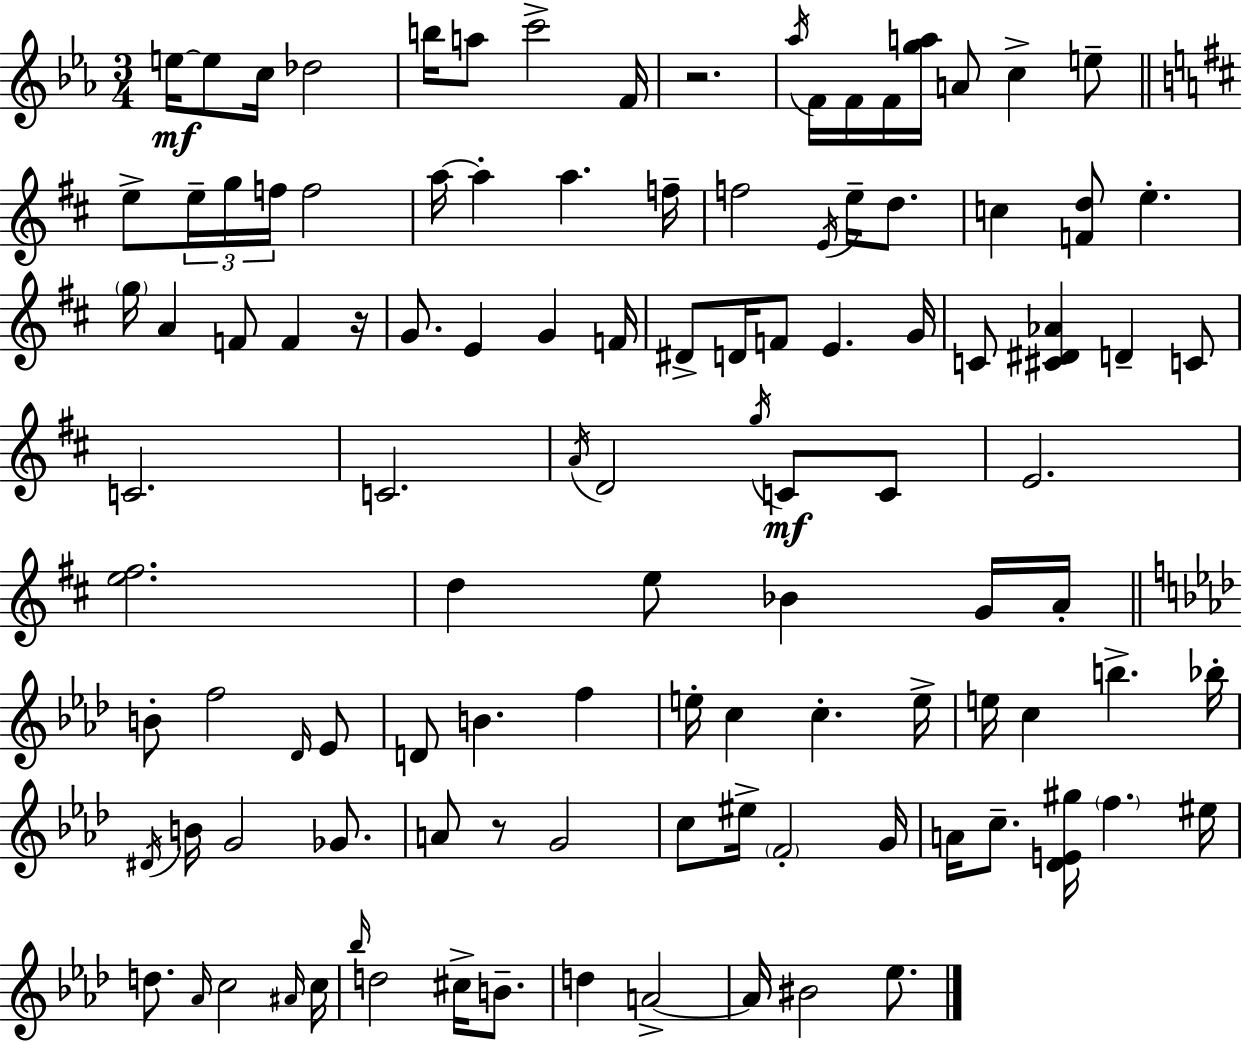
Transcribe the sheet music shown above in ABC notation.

X:1
T:
M:3/4
L:1/8
K:Eb
!mf!=e/2- =e c/2 _d4 | =b/2 =a !accent!c'4 F/2 | z6 | {/a/2} F/2 F/2 F/2 [g=a]/2 =A !accent!c2 !tenuto!=e ||
K:Bm
!accent!e (3!tenuto!e/2 g/2 =f/2 =f4 | a/2- .a2 a3 !tenuto!=f/2 | =f4 {/E/2} !tenuto!e/2 d3/2 | =c2 [=Fd] .e3 |
g/2 A2 =F =F2 z/2 | G3/2 E2 G2 =F/2 | !accent!^D =D/2 =F E3 G/2 | =C [^C^D_A]2 !tenuto!=D2 =C |
=C6 | =C6 | {/A/2} D4 {/g/2} !mf!=C =C | E6 |
[ef]6 | d2 e _B2 G/2 .A/2 ||
K:Ab
.=B f4 {D/2} E | =D =B3 f2 | .=e/2 c2 .c3 !accent!=e/2 | =e/2 c2 !accent!=b3 ._b/2 |
{/^D/2} =B/2 G4 _G3/2 | =A z G4 | c !accent!^e/2 .F4 G/2 | =A/2 !tenuto!c3/2 [D=E^g]/2 f3 ^e/2 |
=d3/2 {A/2} c4 {^A/2} c/2 | {b/2} =d4 !accent!^c/2 !tenuto!=B3/2 | =d2 !accent!=A4- | =A/2 ^B4 e3/2 |]